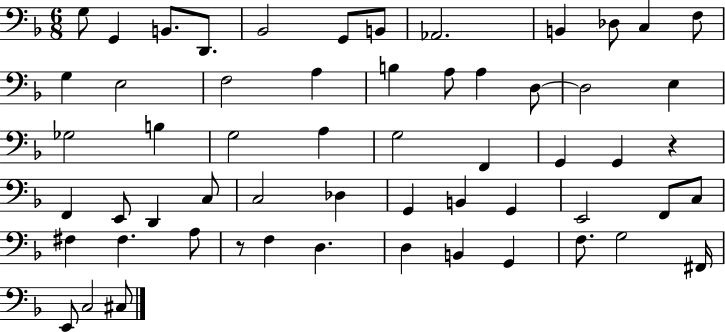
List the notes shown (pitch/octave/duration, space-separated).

G3/e G2/q B2/e. D2/e. Bb2/h G2/e B2/e Ab2/h. B2/q Db3/e C3/q F3/e G3/q E3/h F3/h A3/q B3/q A3/e A3/q D3/e D3/h E3/q Gb3/h B3/q G3/h A3/q G3/h F2/q G2/q G2/q R/q F2/q E2/e D2/q C3/e C3/h Db3/q G2/q B2/q G2/q E2/h F2/e C3/e F#3/q F#3/q. A3/e R/e F3/q D3/q. D3/q B2/q G2/q F3/e. G3/h F#2/s E2/e C3/h C#3/e